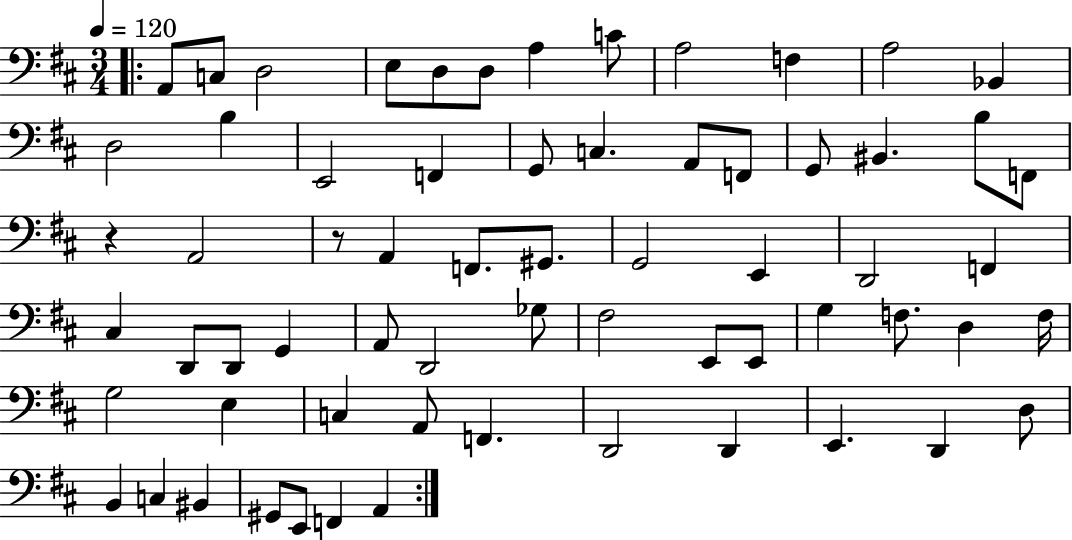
{
  \clef bass
  \numericTimeSignature
  \time 3/4
  \key d \major
  \tempo 4 = 120
  \repeat volta 2 { \bar ".|:" a,8 c8 d2 | e8 d8 d8 a4 c'8 | a2 f4 | a2 bes,4 | \break d2 b4 | e,2 f,4 | g,8 c4. a,8 f,8 | g,8 bis,4. b8 f,8 | \break r4 a,2 | r8 a,4 f,8. gis,8. | g,2 e,4 | d,2 f,4 | \break cis4 d,8 d,8 g,4 | a,8 d,2 ges8 | fis2 e,8 e,8 | g4 f8. d4 f16 | \break g2 e4 | c4 a,8 f,4. | d,2 d,4 | e,4. d,4 d8 | \break b,4 c4 bis,4 | gis,8 e,8 f,4 a,4 | }
}